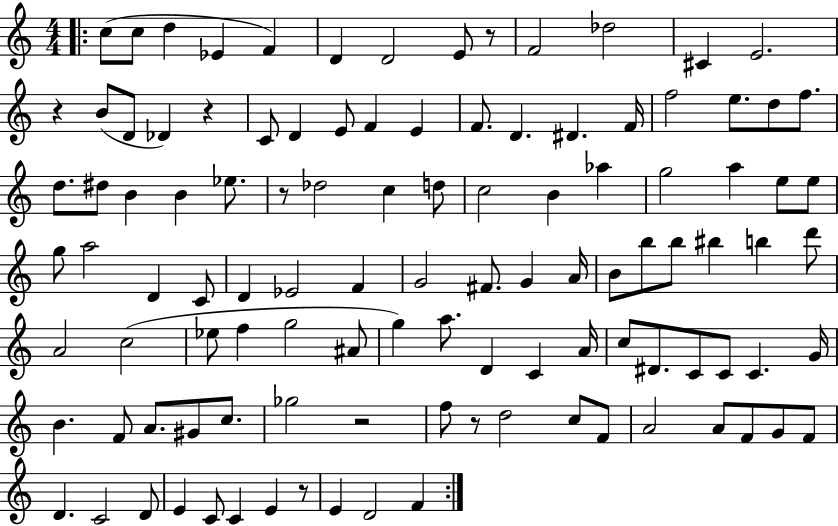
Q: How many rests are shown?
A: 7